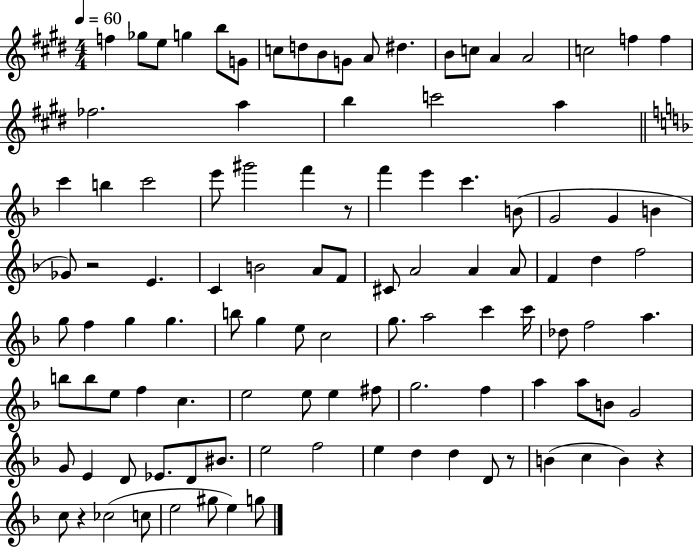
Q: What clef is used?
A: treble